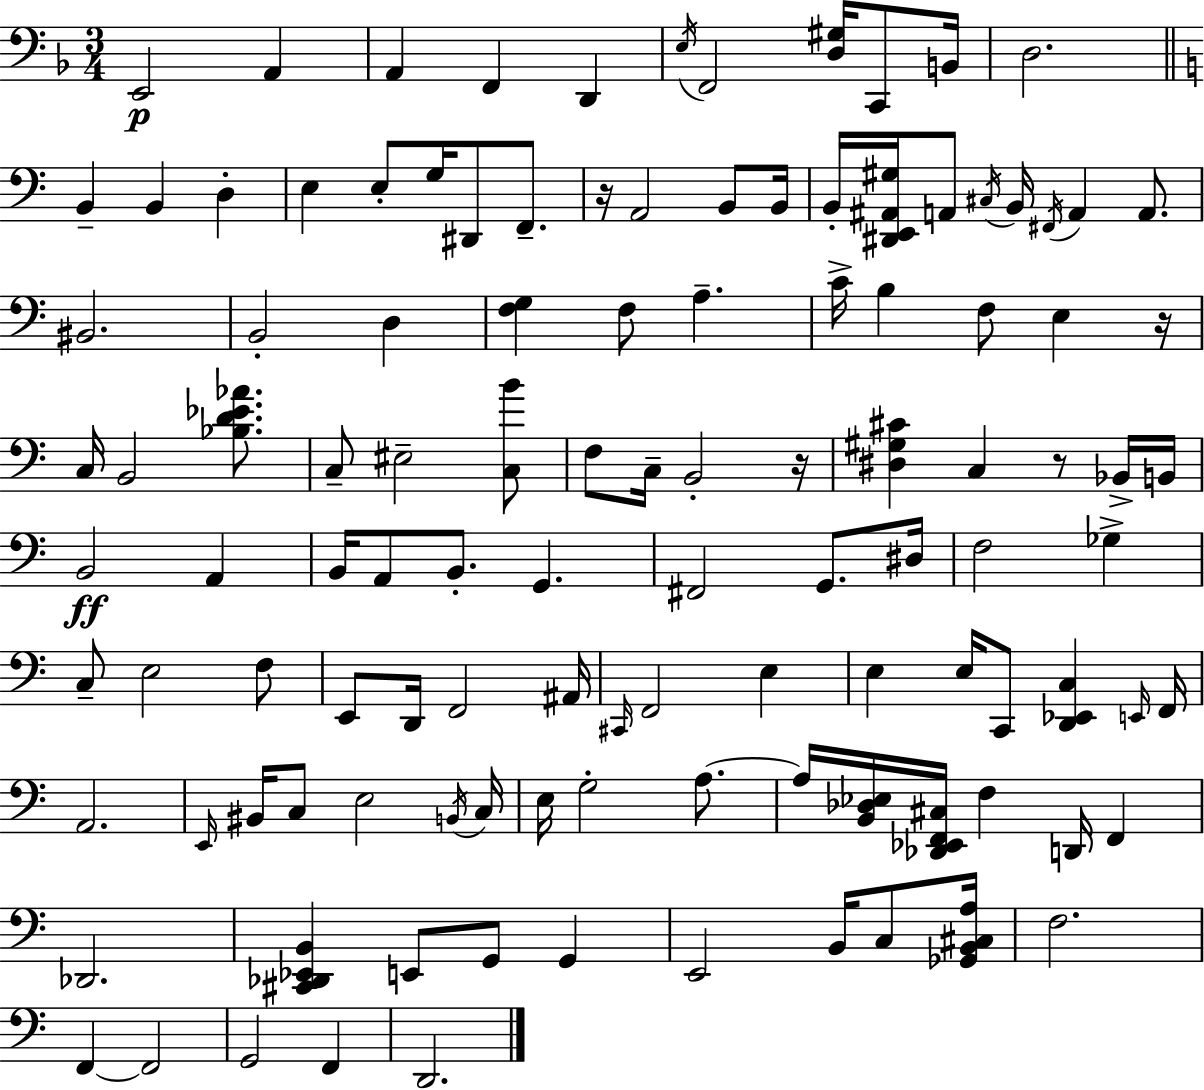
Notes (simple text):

E2/h A2/q A2/q F2/q D2/q {E3/s} F2/h [D3,G#3]/s C2/e B2/s D3/h. B2/q B2/q D3/q E3/q E3/e G3/s D#2/e F2/e. R/s A2/h B2/e B2/s B2/s [D#2,E2,A#2,G#3]/s A2/e {C#3/s} B2/s {F#2/s} A2/q A2/e. B#2/h. B2/h D3/q [F3,G3]/q F3/e A3/q. C4/s B3/q F3/e E3/q R/s C3/s B2/h [Bb3,D4,Eb4,Ab4]/e. C3/e E#3/h [C3,B4]/e F3/e C3/s B2/h R/s [D#3,G#3,C#4]/q C3/q R/e Bb2/s B2/s B2/h A2/q B2/s A2/e B2/e. G2/q. F#2/h G2/e. D#3/s F3/h Gb3/q C3/e E3/h F3/e E2/e D2/s F2/h A#2/s {C#2/s} F2/h E3/q E3/q E3/s C2/e [D2,Eb2,C3]/q {E2/s} F2/s A2/h. {E2/s} B#2/s C3/e E3/h {B2/s} C3/s E3/s G3/h A3/e. A3/s [B2,Db3,Eb3]/s [Db2,Eb2,F2,C#3]/s F3/q D2/s F2/q Db2/h. [C#2,Db2,Eb2,B2]/q E2/e G2/e G2/q E2/h B2/s C3/e [Gb2,B2,C#3,A3]/s F3/h. F2/q F2/h G2/h F2/q D2/h.